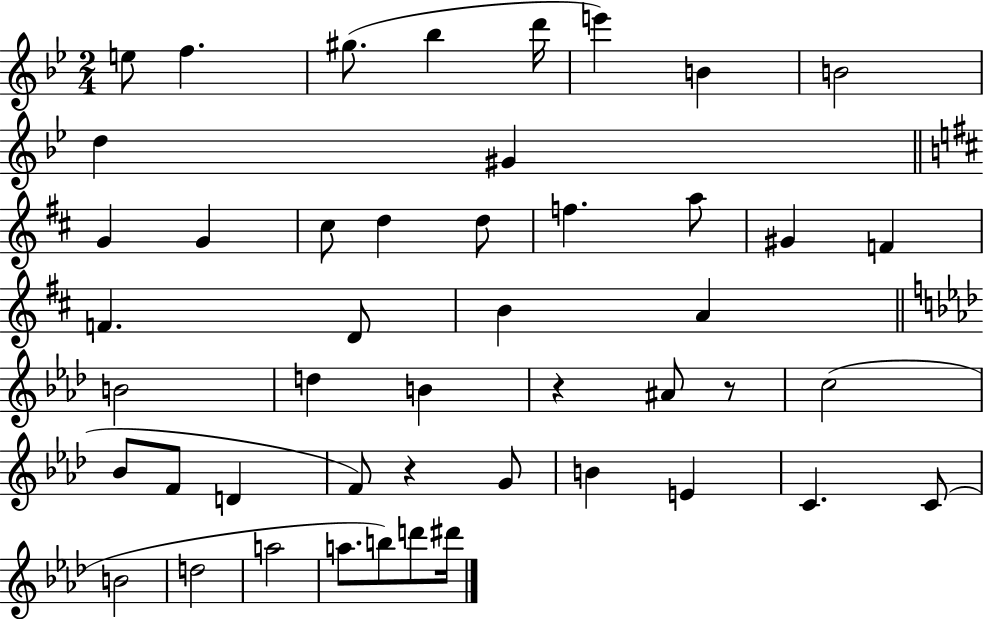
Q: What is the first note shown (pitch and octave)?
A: E5